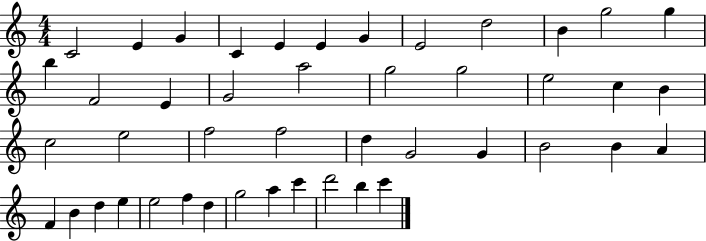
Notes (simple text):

C4/h E4/q G4/q C4/q E4/q E4/q G4/q E4/h D5/h B4/q G5/h G5/q B5/q F4/h E4/q G4/h A5/h G5/h G5/h E5/h C5/q B4/q C5/h E5/h F5/h F5/h D5/q G4/h G4/q B4/h B4/q A4/q F4/q B4/q D5/q E5/q E5/h F5/q D5/q G5/h A5/q C6/q D6/h B5/q C6/q